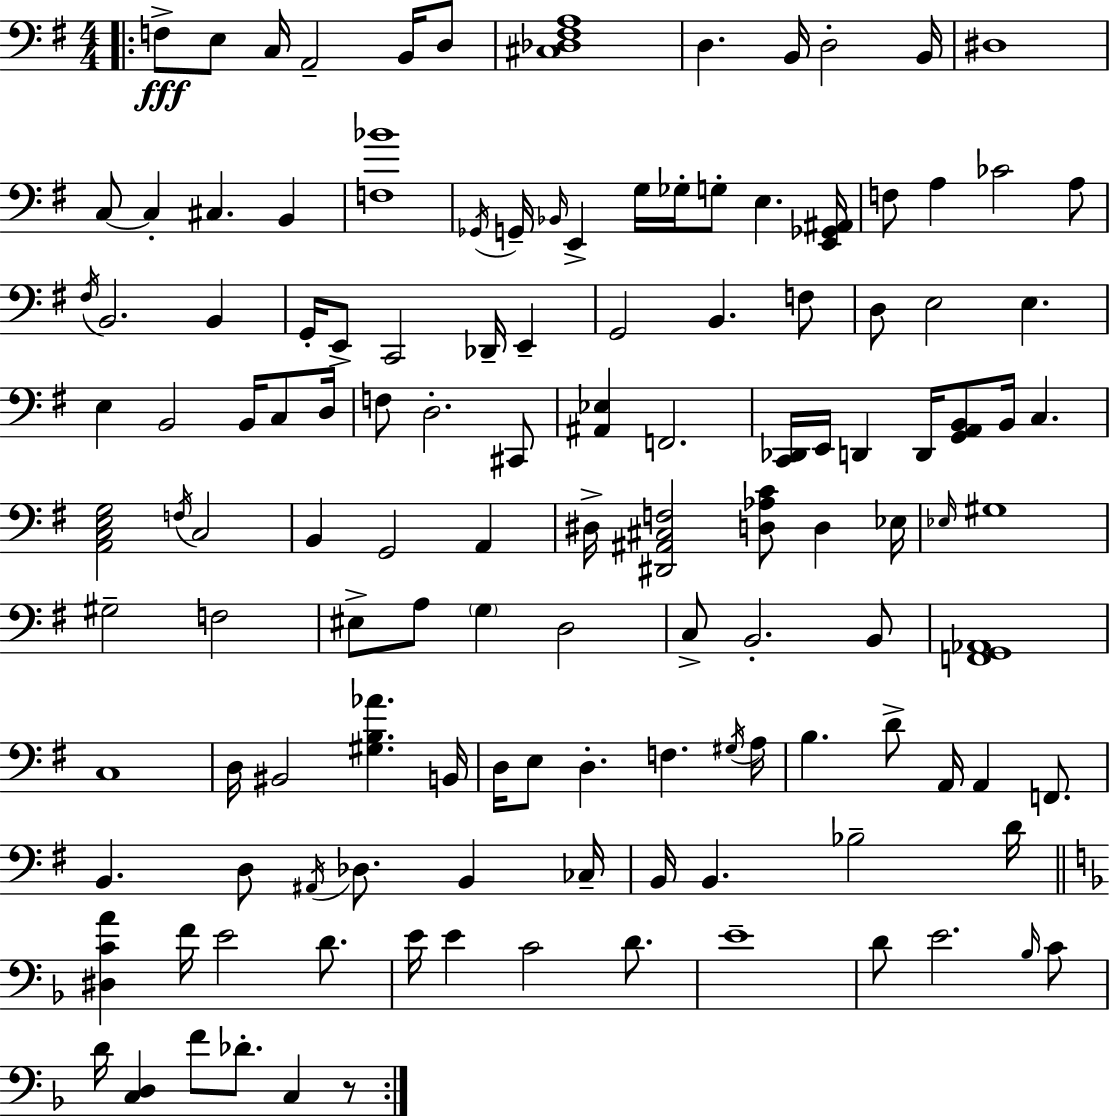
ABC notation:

X:1
T:
M:4/4
L:1/8
K:G clef=bass
|: !fff!!accent!=F, E, C,/2 !tenuto!A,,4 B,,/2 D, | [^C,_D,F,A,]8 | D,3 B,,/2 .D,4 B,,/2 | ^D,8 |
C,- .C,2 ^C,3 B,,2 | [=F,_B]8 | {/_G,,/2} !tenuto!=G,,/2 {_B,,/2} !accent!E,,2 =G,/2 ._G,/2 .=G, E,3 [E,,_G,,^A,,]/2 | =F, A,2 _C4 A, |
{/F,/2} B,,6 B,,2 | .G,,/2 !accent!E,, C,,4 !tenuto!_D,,/2 !tenuto!E,,2 | G,,4 B,,3 =F, | D, E,4 E,3 |
E,2 B,,4 B,,/2 C, D,/2 | =F, .D,6 ^C,, | [^A,,_E,]2 =F,,6 | [C,,_D,,]/2 E,,/2 =D,,2 =D,,/2 [G,,A,,B,,] B,,/2 C,3 |
[A,,C,E,G,]4 {/=F,/2} C,4 | B,,2 G,,4 A,,2 | !accent!^D,/2 [^D,,^A,,^C,=F,]4 [=D,_A,=C] =D,2 _E,/2 | {_E,/2} ^G,8 |
!tenuto!^G,4 =F,4 | !accent!^E, A, G,2 D,4 | !accent!C, .B,,6 B,, | [=F,,G,,_A,,]8 |
C,8 | D,/2 ^B,,4 [^G,=B,_A]3 =B,,/2 | D,/2 E, .D,3 =F,3 {/^G,/2} A,/2 | B,3 !accent!D A,,/2 A,,2 =F,,3/2 |
B,,3 D, {/^A,,/2} _D,3/2 B,,2 !tenuto!_C,/2 | B,,/2 B,,3 !tenuto!_B,4 D/2 ||
K:Dm clef=bass
[^D,CA]2 F/2 E4 =D3/2 | E/2 E2 C4 D3/2 | !tenuto!E8 | D E6 {B,/2} C |
D/2 [C,D,]2 F ._D3/2 C,2 z :|